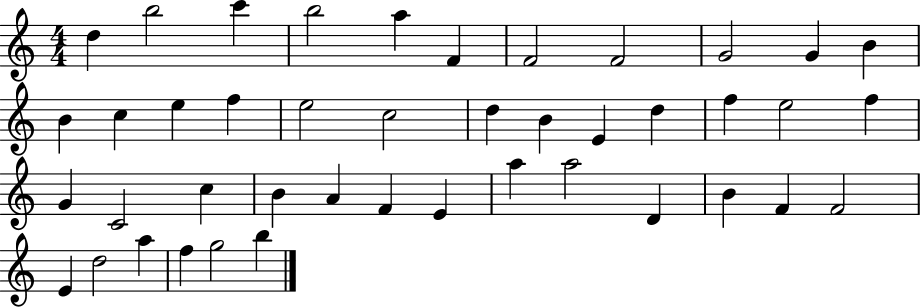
X:1
T:
M:4/4
L:1/8
K:C
d2 b4 c'2 | b4 a2 F2 | F4 F4 | G4 G2 B2 |
B2 c2 e2 f2 | e4 c4 | d2 B2 E2 d2 | f2 e4 f2 |
G2 C4 c2 | B2 A2 F2 E2 | a2 a4 D2 | B2 F2 F4 |
E2 d4 a2 | f2 g4 b2 |]